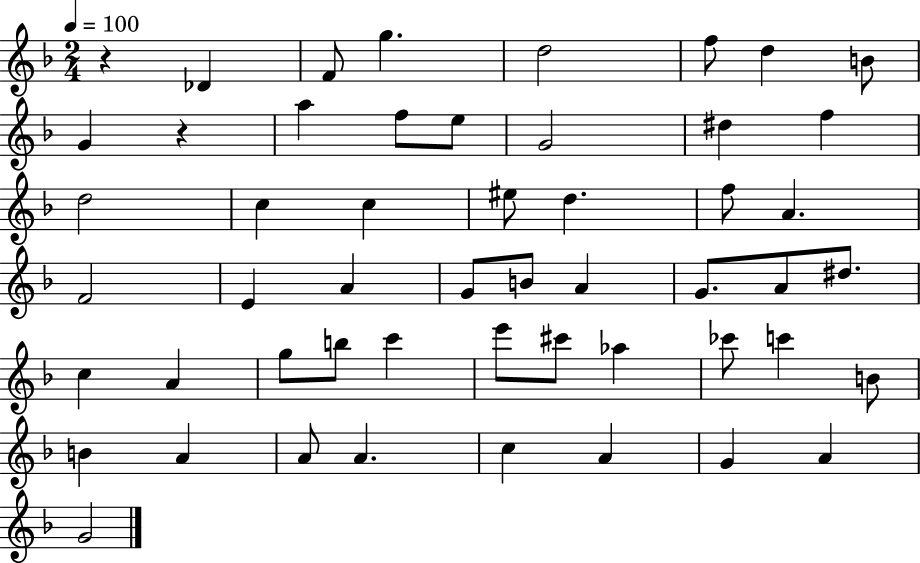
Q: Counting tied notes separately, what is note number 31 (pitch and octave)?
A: C5